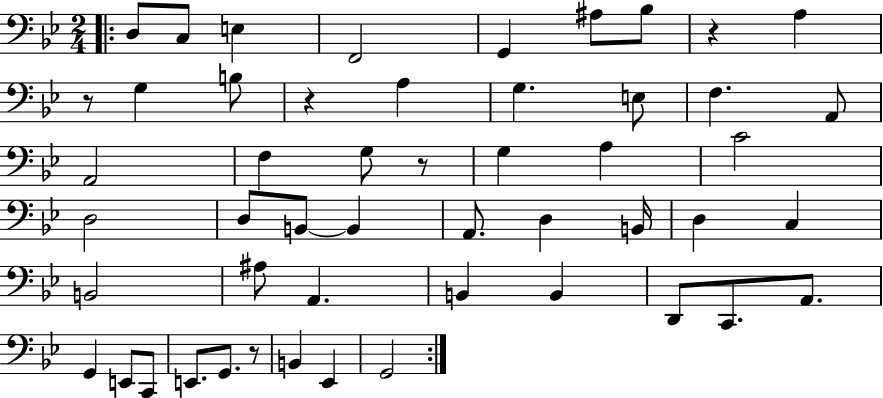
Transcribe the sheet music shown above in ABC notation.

X:1
T:
M:2/4
L:1/8
K:Bb clef=bass
|: D, C, =E,2 | F,,4 | G,,2 ^A, B, | z2 A,2 |
z G,2 =B, | z2 A,2 | G,3 =E, | F,3 A,, |
A,,4 | F,2 G, z | G,2 A,2 | C4 |
D,4 | D, =B,,- =B,,2 | A,,3/2 D,2 =B,,/2 | D,2 C,2 |
=B,,4 | ^A, =A,,3 | =B,,2 =B,,2 | D,, C,,3/2 A,,3/2 |
G,,2 =E,, C,, | =E,,3/2 G,,3/2 z | =B,,2 E,,2 | G,,4 :|